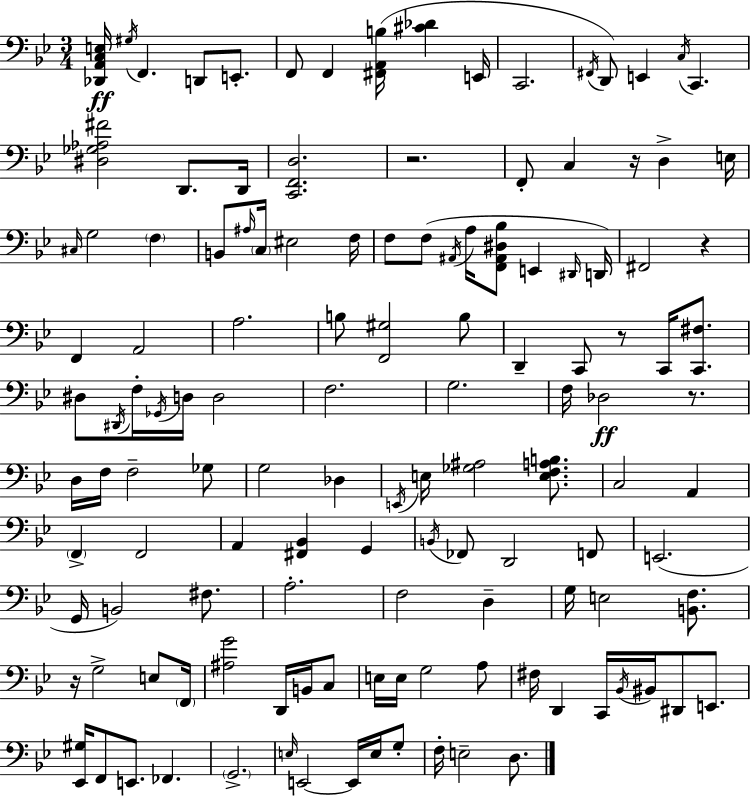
[Db2,A2,C3,E3]/s {G#3/s} F2/q. D2/e E2/e. F2/e F2/q [F#2,A2,B3]/s [C#4,Db4]/q E2/s C2/h. {F#2/s} D2/e E2/q {C3/s} C2/q. [D#3,Gb3,Ab3,F#4]/h D2/e. D2/s [C2,F2,D3]/h. R/h. F2/e C3/q R/s D3/q E3/s {C#3/s} G3/h F3/q B2/e {A#3/s} C3/s E#3/h F3/s F3/e F3/e {A#2/s} A3/s [F2,A#2,D#3,Bb3]/e E2/q {D#2/s} D2/s F#2/h R/q F2/q A2/h A3/h. B3/e [F2,G#3]/h B3/e D2/q C2/e R/e C2/s [C2,F#3]/e. D#3/e {D#2/s} F3/s {Gb2/s} D3/s D3/h F3/h. G3/h. F3/s Db3/h R/e. D3/s F3/s F3/h Gb3/e G3/h Db3/q {E2/s} E3/s [Gb3,A#3]/h [E3,F3,A3,B3]/e. C3/h A2/q F2/q F2/h A2/q [F#2,Bb2]/q G2/q {B2/s} Fb2/e D2/h F2/e E2/h. G2/s B2/h F#3/e. A3/h. F3/h D3/q G3/s E3/h [B2,F3]/e. R/s G3/h E3/e F2/s [A#3,G4]/h D2/s B2/s C3/e E3/s E3/s G3/h A3/e F#3/s D2/q C2/s {Bb2/s} B#2/s D#2/e E2/e. [Eb2,G#3]/s F2/e E2/e. Fb2/q. G2/h. {E3/s} E2/h E2/s E3/s G3/e F3/s E3/h D3/e.